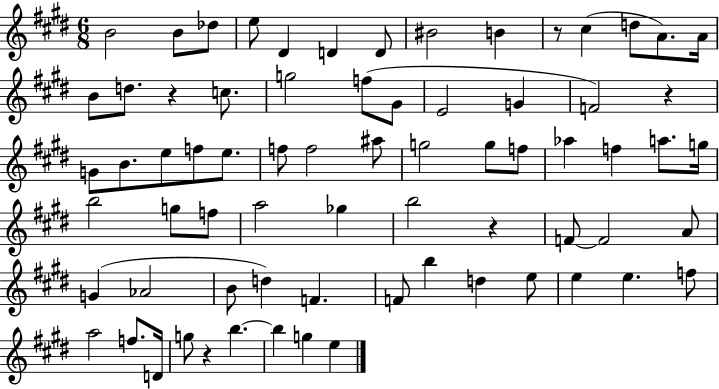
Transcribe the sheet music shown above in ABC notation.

X:1
T:
M:6/8
L:1/8
K:E
B4 B _d | e D2 =D2 =D | ^B4 =B2 | z (c2 =d A3/2) A/2 |
B =d3/2 z2 =c3/2 | =g4 (=f ^G | E4 =G2 | =F4) z2 |
=G B3/2 e =f e3/2 | =f =f4 ^a | =g4 =g =f | _a2 =f2 =a3/2 =g/2 |
b4 =g =f | a4 _g2 | b4 z2 | =F- =F4 A |
(=G2 _A4 | B =d2) =F3 | =F b2 =d2 e | e2 e3 =f |
a4 =f3/2 =D/2 | =g z2 b3- | b2 =g2 e2 |]